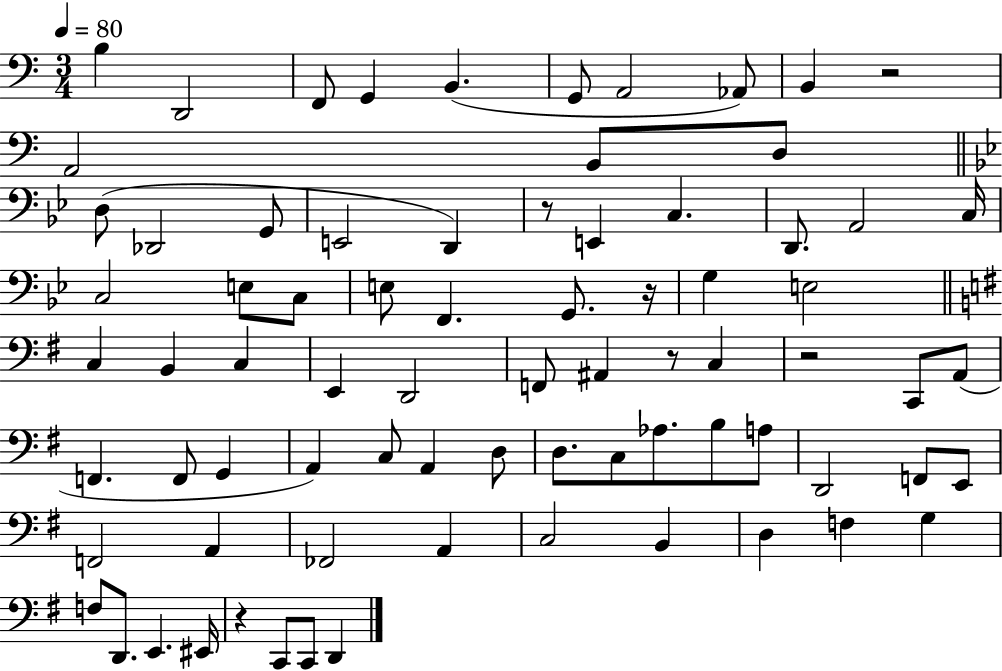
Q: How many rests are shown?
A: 6